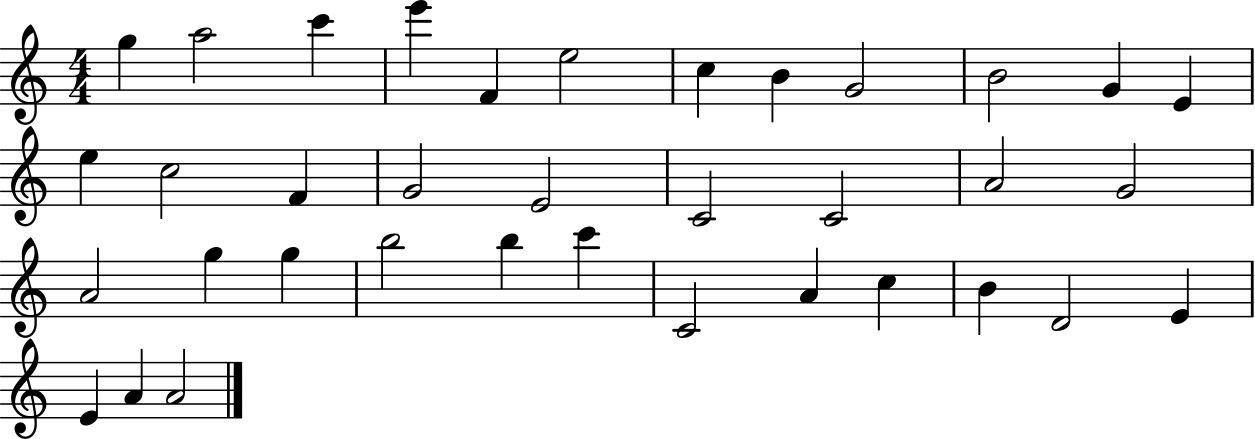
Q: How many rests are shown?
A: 0